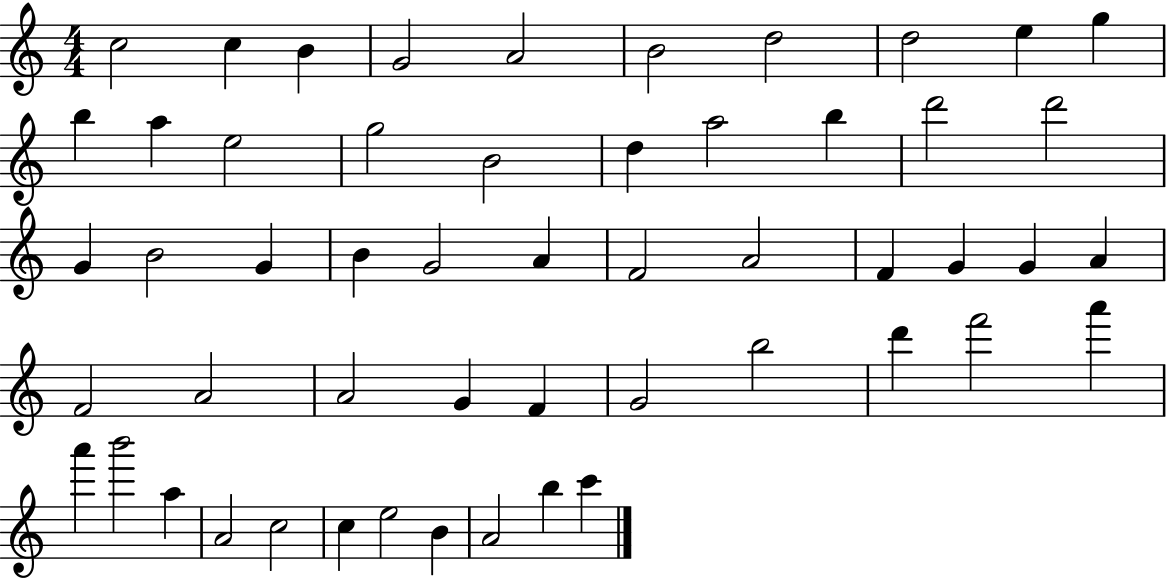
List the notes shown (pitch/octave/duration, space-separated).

C5/h C5/q B4/q G4/h A4/h B4/h D5/h D5/h E5/q G5/q B5/q A5/q E5/h G5/h B4/h D5/q A5/h B5/q D6/h D6/h G4/q B4/h G4/q B4/q G4/h A4/q F4/h A4/h F4/q G4/q G4/q A4/q F4/h A4/h A4/h G4/q F4/q G4/h B5/h D6/q F6/h A6/q A6/q B6/h A5/q A4/h C5/h C5/q E5/h B4/q A4/h B5/q C6/q